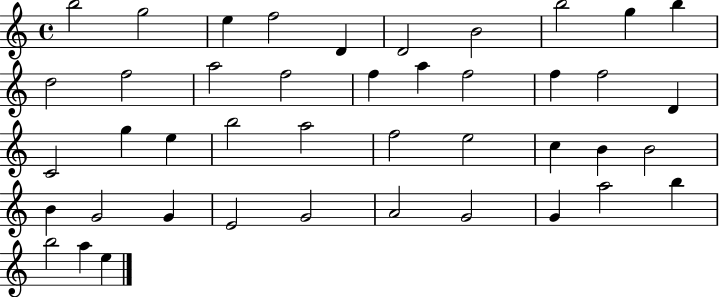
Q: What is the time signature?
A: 4/4